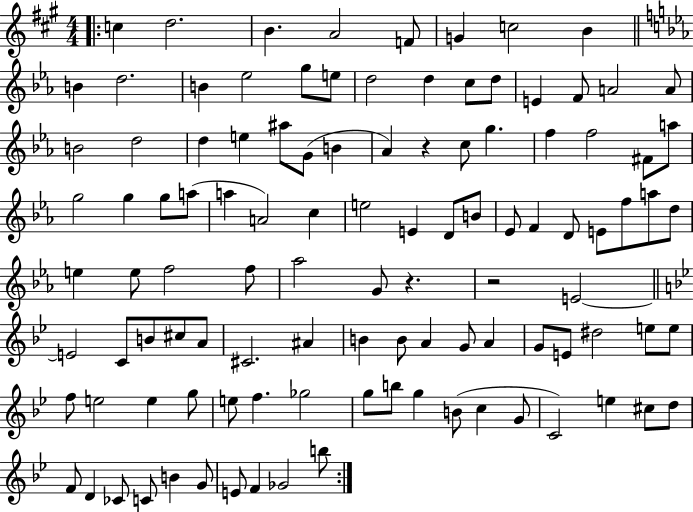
C5/q D5/h. B4/q. A4/h F4/e G4/q C5/h B4/q B4/q D5/h. B4/q Eb5/h G5/e E5/e D5/h D5/q C5/e D5/e E4/q F4/e A4/h A4/e B4/h D5/h D5/q E5/q A#5/e G4/e B4/q Ab4/q R/q C5/e G5/q. F5/q F5/h F#4/e A5/e G5/h G5/q G5/e A5/e A5/q A4/h C5/q E5/h E4/q D4/e B4/e Eb4/e F4/q D4/e E4/e F5/e A5/e D5/e E5/q E5/e F5/h F5/e Ab5/h G4/e R/q. R/h E4/h E4/h C4/e B4/e C#5/e A4/e C#4/h. A#4/q B4/q B4/e A4/q G4/e A4/q G4/e E4/e D#5/h E5/e E5/e F5/e E5/h E5/q G5/e E5/e F5/q. Gb5/h G5/e B5/e G5/q B4/e C5/q G4/e C4/h E5/q C#5/e D5/e F4/e D4/q Cb4/e C4/e B4/q G4/e E4/e F4/q Gb4/h B5/e